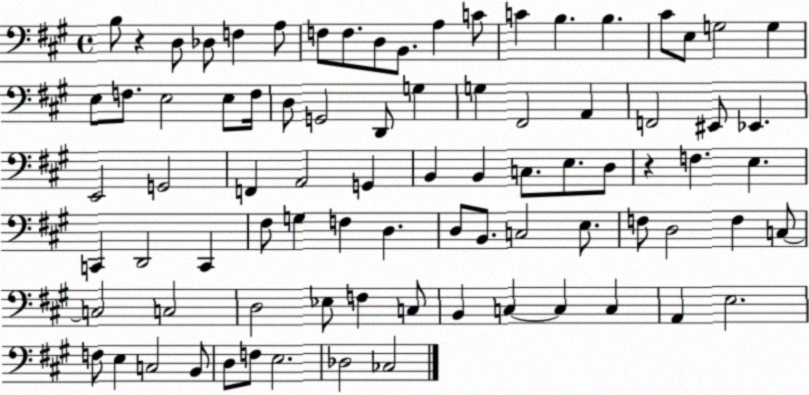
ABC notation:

X:1
T:
M:C
L:1/8
K:A clef=bass
B, z2 D, _D, =F,2 A, | =F, =F,3/2 D, B,,3/2 A,2 =C | =C2 B,3 B,3 | C E, =G,4 =G,2 |
E, =F,3/2 E,4 E, =F,/2 | D, =G,,4 D,, =G,2 | =G,2 F,,4 A,,2 | =F,,4 ^E,, _E,,3 |
E,,4 =G,,4 | =F,,2 A,,4 =G,,2 | B,,2 B,,2 =C,3/2 E,3/2 D, | z2 =F,3 E,3 |
=C,,2 D,,4 =C,,2 | F, =G,2 =F,2 D,3 | D, B,,3/2 =C,4 E,3/2 | =F, D,4 =F,2 =C,- |
=C,4 =C,4 | D,4 _E, =F,2 =C, | B,,2 =C,2- =C,2 =C,2 | A,,2 E,6 |
=F, E,2 =C,4 B,, | D, =F, E,6 | _D,4 _C,4 |]